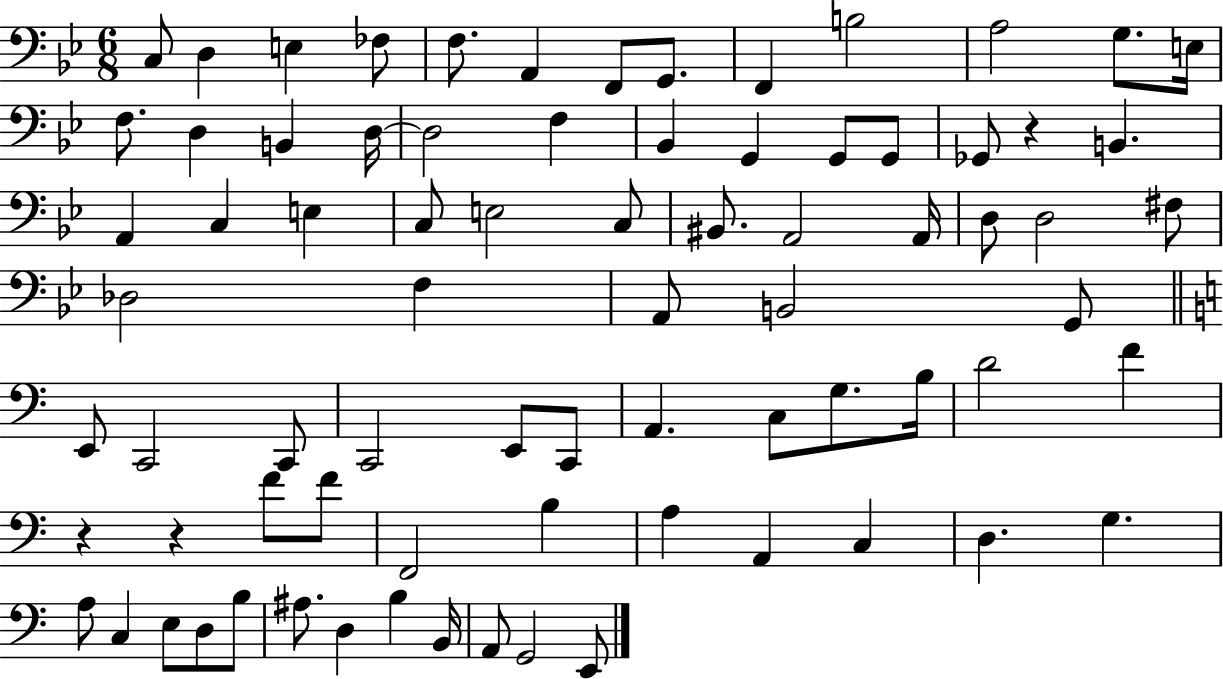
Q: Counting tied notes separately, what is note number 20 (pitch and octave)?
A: Bb2